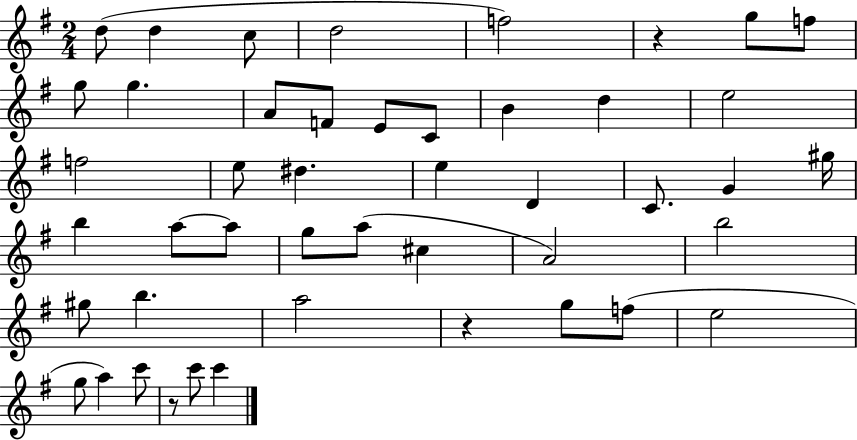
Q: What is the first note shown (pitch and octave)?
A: D5